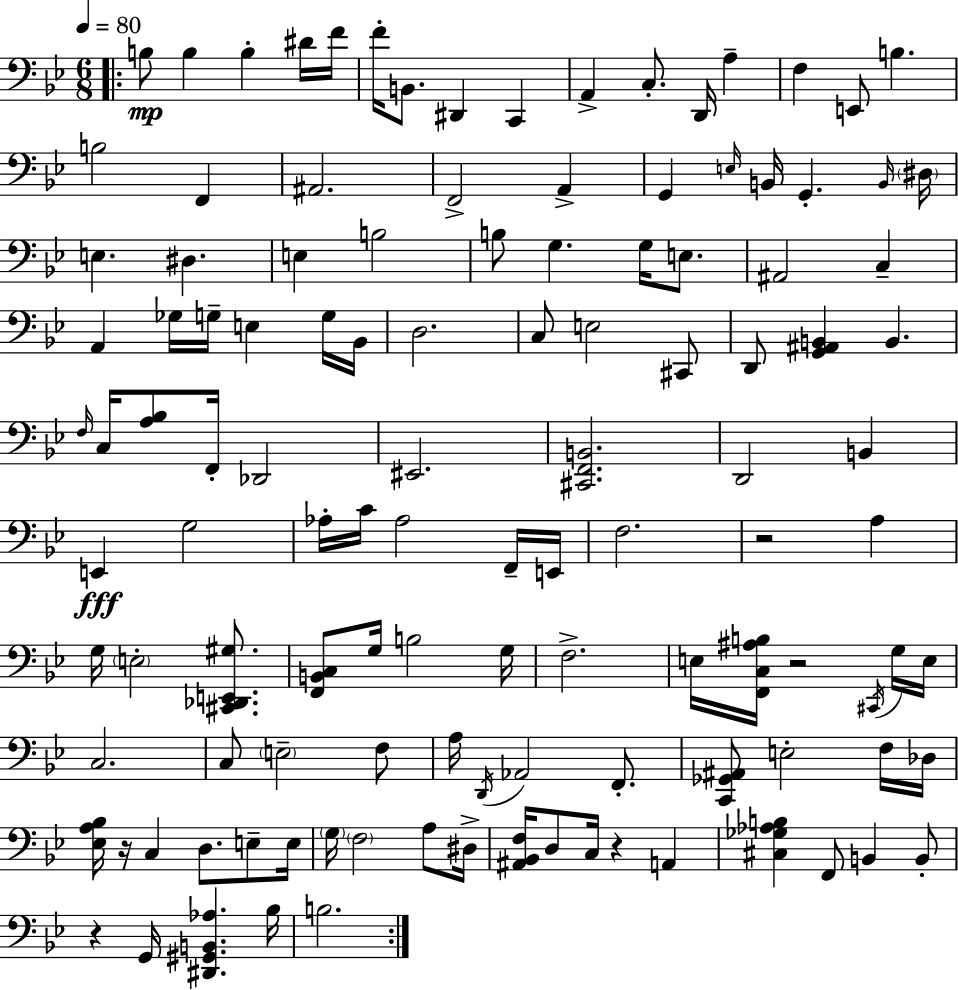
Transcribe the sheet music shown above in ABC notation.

X:1
T:
M:6/8
L:1/8
Q:1/4=80
K:Bb clef=bass
|: !mp!=B, =B,2 .=B,2 ^D/2 F/2 | .F/2 =B,,3/2 ^D,,2 C,,2 | !accent!A,,2 .C,3/2 D,,/2 !tenuto!A,2 | F,2 =E,, =B,3 |
=B,4 F,,2 | ^A,,6 | !accent!F,,4 !accent!A,,2 | G,,2 {=E,/2} =B,,/2 .G,,3 {=B,,/2} ^D,/2 |
=E,3 ^D,3 | =E,2 =B,4 | =B, G,3 G,/2 =E,3/2 | ^A,,4 !tenuto!C,2 |
A,,2 _G,/2 !tenuto!=G,/2 =E,2 =G,/2 B,,/2 | D,6 | C, =E,4 ^C,, | D,, [G,,^A,,=B,,]2 =B,,3 |
{F,/2} C,/2 [A,B,] .F,,/2 _D,,4 | ^E,,6 | [^C,,F,,=B,,]6 | D,,4 =B,,2 |
!fff!=E,,2 G,4 | ._A,/2 C/2 _A,4 !tenuto!F,,/2 =E,,/2 | F,6 | z4 A,2 |
G,/2 .=E,4 [^C,,_D,,=E,,^G,]3/2 | [F,,=B,,C,] G,/2 =B,4 G,/2 | !accent!F,6 | =E,/2 [F,,C,^A,=B,]/2 z4 {/^C,,/2} G,/2 =E,/2 |
C,6 | C, !tenuto!=E,4 F, | A,/2 {/D,,/2} _A,,4 .F,,3/2 | [C,,_G,,^A,,] .=E,4 F,/2 _D,/2 |
[E,A,B,]/2 z/2 C,2 D,3/2 !tenuto!=E, =E,/2 | G,/2 F,4 A, !accent!^D,/2 | [^A,,B,,F,]/2 D, C,/2 z2 =A,,2 | [^C,_G,_A,=B,]2 F,, =B,,2 .=B,, |
z2 G,,/2 [^D,,^G,,=B,,_A,]3 _B,/2 | =B,6 :|